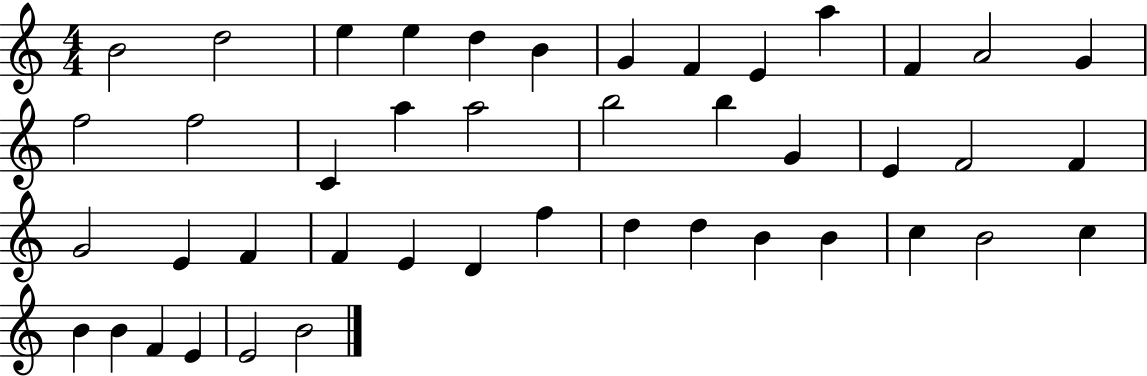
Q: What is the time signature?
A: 4/4